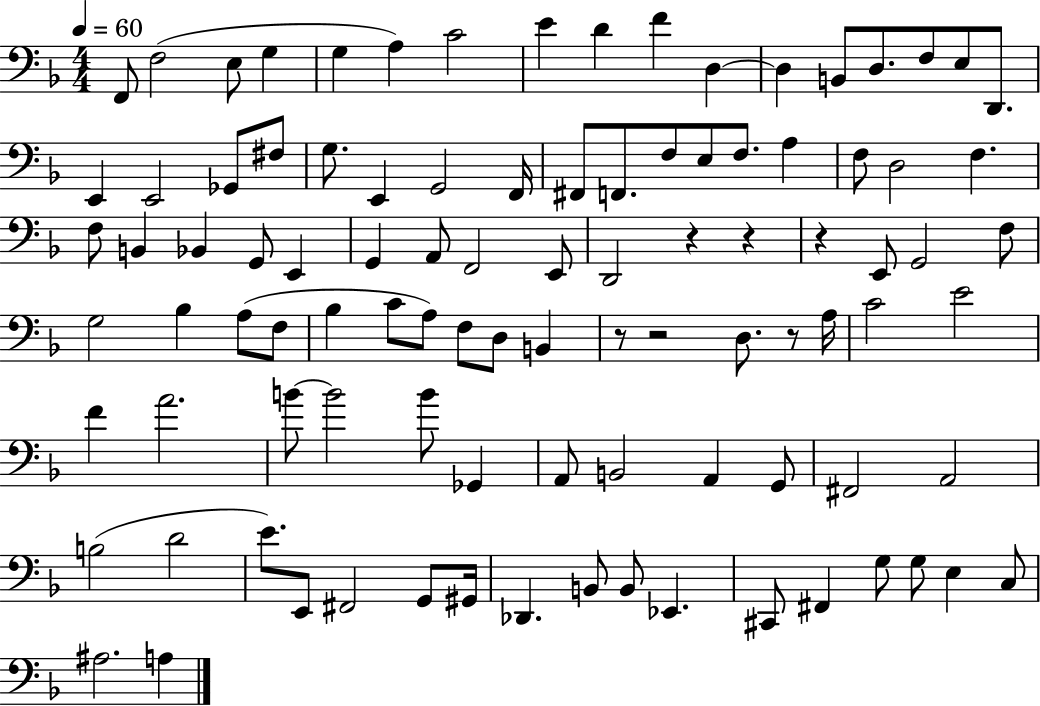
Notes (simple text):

F2/e F3/h E3/e G3/q G3/q A3/q C4/h E4/q D4/q F4/q D3/q D3/q B2/e D3/e. F3/e E3/e D2/e. E2/q E2/h Gb2/e F#3/e G3/e. E2/q G2/h F2/s F#2/e F2/e. F3/e E3/e F3/e. A3/q F3/e D3/h F3/q. F3/e B2/q Bb2/q G2/e E2/q G2/q A2/e F2/h E2/e D2/h R/q R/q R/q E2/e G2/h F3/e G3/h Bb3/q A3/e F3/e Bb3/q C4/e A3/e F3/e D3/e B2/q R/e R/h D3/e. R/e A3/s C4/h E4/h F4/q A4/h. B4/e B4/h B4/e Gb2/q A2/e B2/h A2/q G2/e F#2/h A2/h B3/h D4/h E4/e. E2/e F#2/h G2/e G#2/s Db2/q. B2/e B2/e Eb2/q. C#2/e F#2/q G3/e G3/e E3/q C3/e A#3/h. A3/q